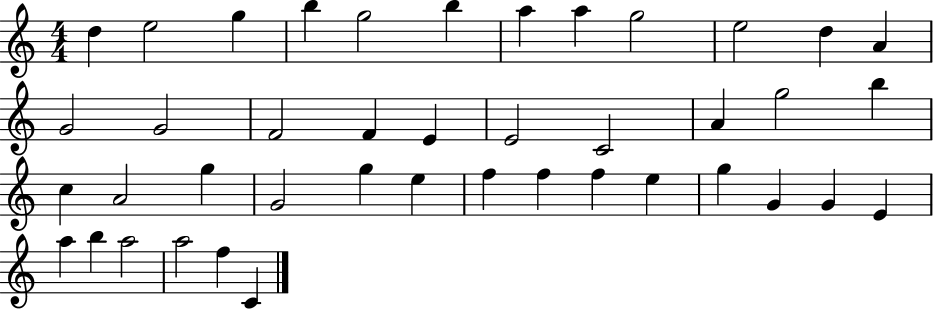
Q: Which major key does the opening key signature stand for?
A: C major